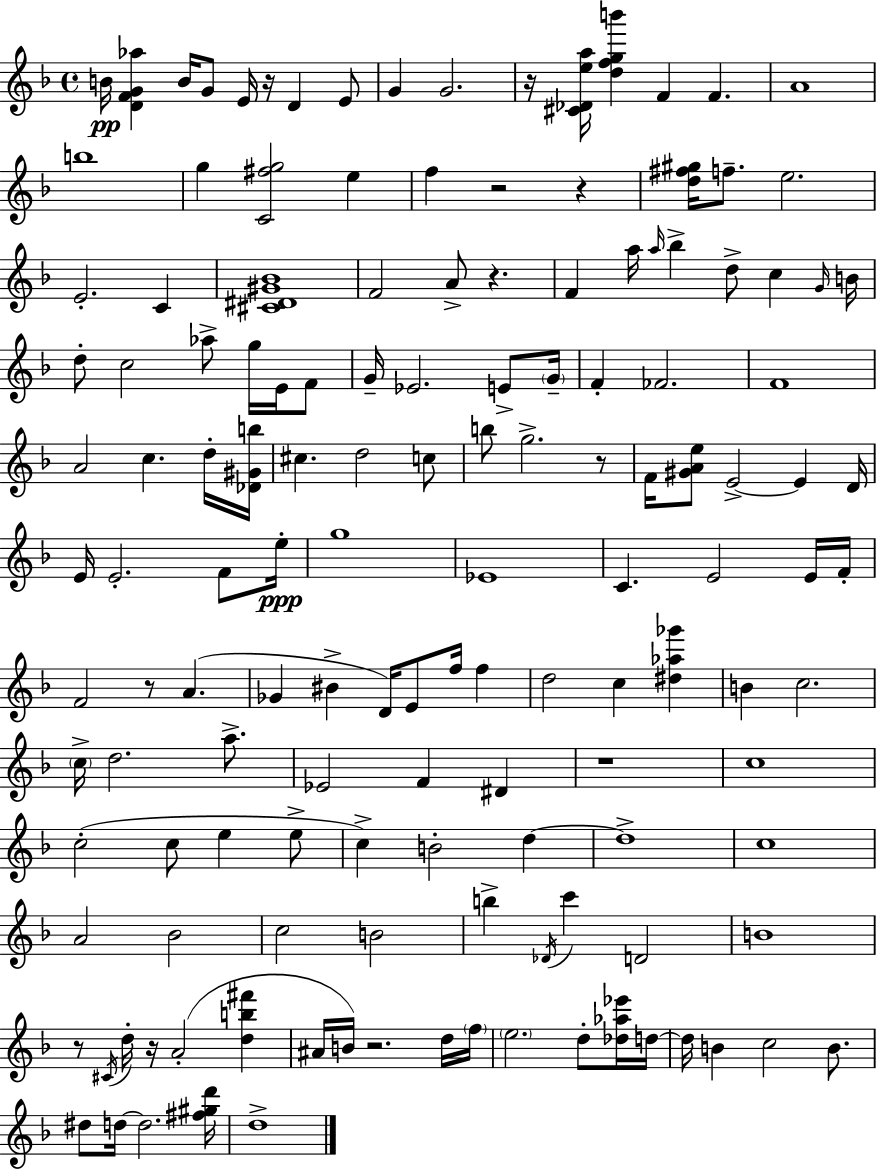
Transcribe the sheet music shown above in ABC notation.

X:1
T:
M:C
L:1/8
K:Dm
!pp!=B/2 [DFG_a]2 =B/2 G E/2 z/2 D2 E | G2 G6 | z/2 [^C_Dea]/2 [=dfg=b']2 F2 F3 | A8 |
=b8 | g2 [C^fg]4 e2 | f2 z4 z2 | [d^f^g]/2 !tenuto!=f3/2 e6 |
.E6 C2 | [^C^D^GB]8 | F4 !accent!A z3 | F2 a/2 {a/2} !accent!b2 !accent!d c2 {G/2} =B/2 |
.d c4 !accent!_a g/2 E/2 F | !tenuto!G/2 _E6 !accent!=E !tenuto!G/2 | .F2 _F6 | F8 |
A4 c3 .d/2 [_D^G=b]/2 | ^c3 d4 =c | =b !accent!g6 z | F/2 [^GAe] !accent!E4- E2 D/2 |
E/2 .E6 F !ppp!.e/2 | g8 | _E8 | C3 E4 E/2 .F/2 |
F4 z (A3 | _G2 !accent!^B2 D/2) E f/2 f2 | d4 c2 [^d_a_g']2 | =B2 c6 |
!accent!c/2 d6 !accent!a3/2 | _E4 F2 ^D2 | z8 | c8 |
(.c4 c e2 !accent!e | !accent!c2) .=B4 d2- | !accent!d8 | c8 |
A4 B4 | c4 =B4 | !accent!=b2 {/_D/2} c'2 =D4 | =B8 |
z {/^C/2} .d/2 z/2 (.A4 [d=b^f']2 | ^A/2 =B/2) z6 d/2 f/2 | e6 .d [_d_a_e']/2 =d/2- | d/2 =B2 c4 =B3/2 |
^d =d/2- =d6 [^f^g=d']/2 | !accent!d8 |]